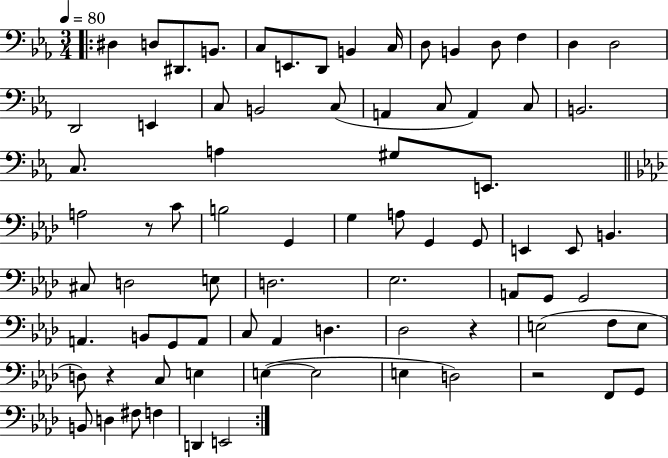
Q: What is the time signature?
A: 3/4